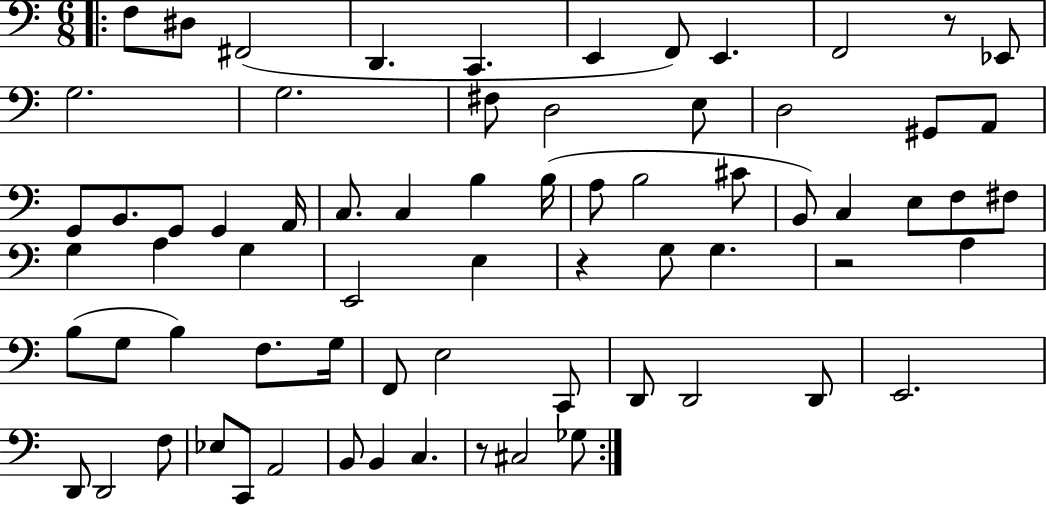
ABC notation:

X:1
T:
M:6/8
L:1/8
K:C clef=bass
|: F, ^D, (^F,,4 | D,,3 C,,3 | E,,2 F,,) E,,3 | F,,4 z _E,, |
G,6 | G,6 | ^F, D,4 E, | D,4 ^G,, A,, |
G,, B,,3/2 G,, G,,2 A,,/2 | C,3/2 C,2 B,2 (B,/2 | A, B,4 ^C | B,,) C,2 E, F, ^F, |
G,2 A,2 G,2 | E,,4 E,2 | z2 G, G,3 | z4 A,2 |
(B, G, B,2) F,3/2 G,/2 | F,, E,4 C,, | D,, D,,4 D,, | E,,6 |
D,, D,,4 F, | _E, C,, A,,4 | B,, B,,2 C,3 | z ^C,4 _G, :|